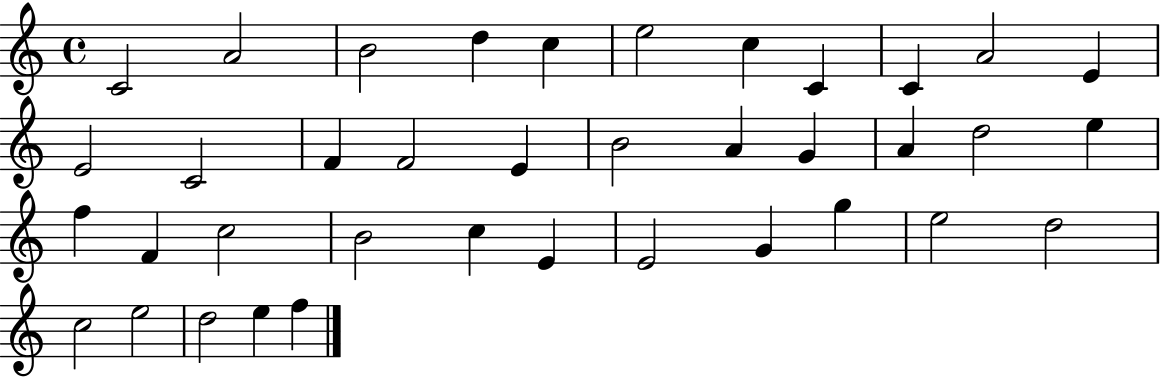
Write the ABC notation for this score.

X:1
T:
M:C
L:1/8
K:C
C4 A4 | B4 d2 c2 | e4 c2 C2 | C2 A4 E2 |
E4 C4 | F2 F4 E2 | B4 A2 G2 | A2 d4 e2 |
f2 F2 c4 | B4 c2 E2 | E4 G2 g2 | e4 d4 |
c4 e4 | d4 e2 f2 |]